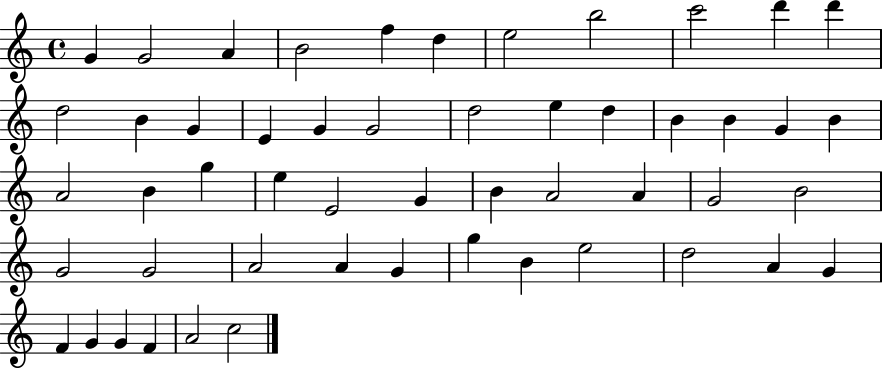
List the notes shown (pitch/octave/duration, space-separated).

G4/q G4/h A4/q B4/h F5/q D5/q E5/h B5/h C6/h D6/q D6/q D5/h B4/q G4/q E4/q G4/q G4/h D5/h E5/q D5/q B4/q B4/q G4/q B4/q A4/h B4/q G5/q E5/q E4/h G4/q B4/q A4/h A4/q G4/h B4/h G4/h G4/h A4/h A4/q G4/q G5/q B4/q E5/h D5/h A4/q G4/q F4/q G4/q G4/q F4/q A4/h C5/h